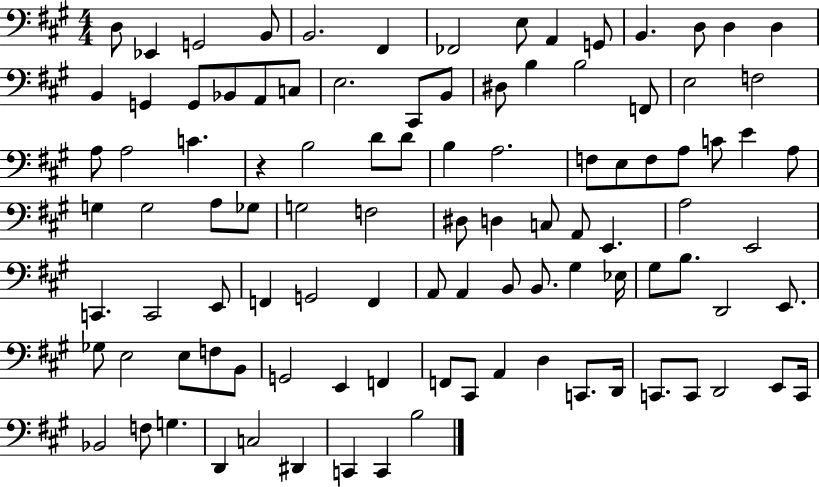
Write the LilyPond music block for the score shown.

{
  \clef bass
  \numericTimeSignature
  \time 4/4
  \key a \major
  d8 ees,4 g,2 b,8 | b,2. fis,4 | fes,2 e8 a,4 g,8 | b,4. d8 d4 d4 | \break b,4 g,4 g,8 bes,8 a,8 c8 | e2. cis,8 b,8 | dis8 b4 b2 f,8 | e2 f2 | \break a8 a2 c'4. | r4 b2 d'8 d'8 | b4 a2. | f8 e8 f8 a8 c'8 e'4 a8 | \break g4 g2 a8 ges8 | g2 f2 | dis8 d4 c8 a,8 e,4. | a2 e,2 | \break c,4. c,2 e,8 | f,4 g,2 f,4 | a,8 a,4 b,8 b,8. gis4 ees16 | gis8 b8. d,2 e,8. | \break ges8 e2 e8 f8 b,8 | g,2 e,4 f,4 | f,8 cis,8 a,4 d4 c,8. d,16 | c,8. c,8 d,2 e,8 c,16 | \break bes,2 f8 g4. | d,4 c2 dis,4 | c,4 c,4 b2 | \bar "|."
}